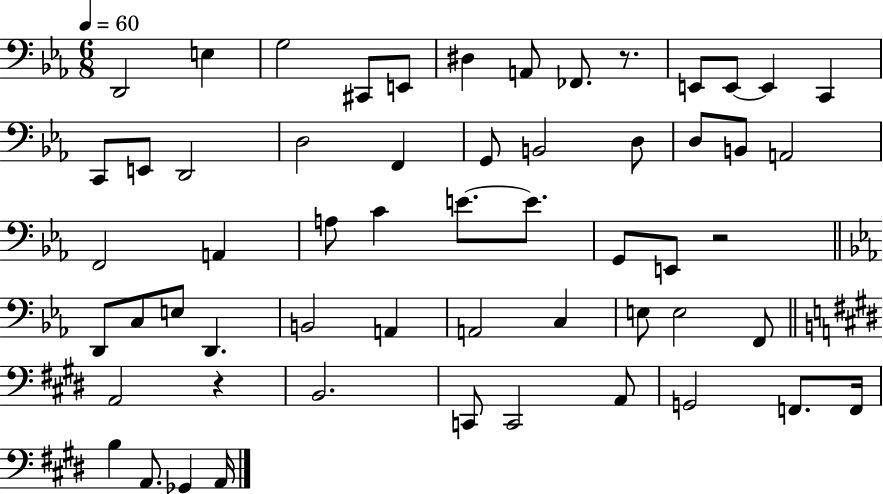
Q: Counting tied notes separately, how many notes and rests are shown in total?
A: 57